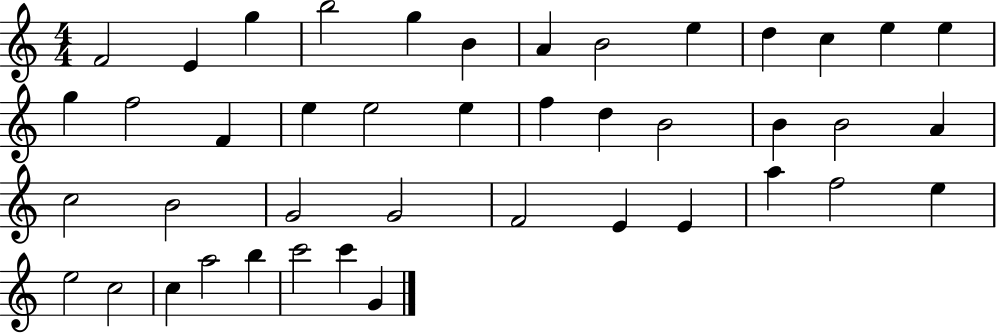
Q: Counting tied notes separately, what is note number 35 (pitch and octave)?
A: E5